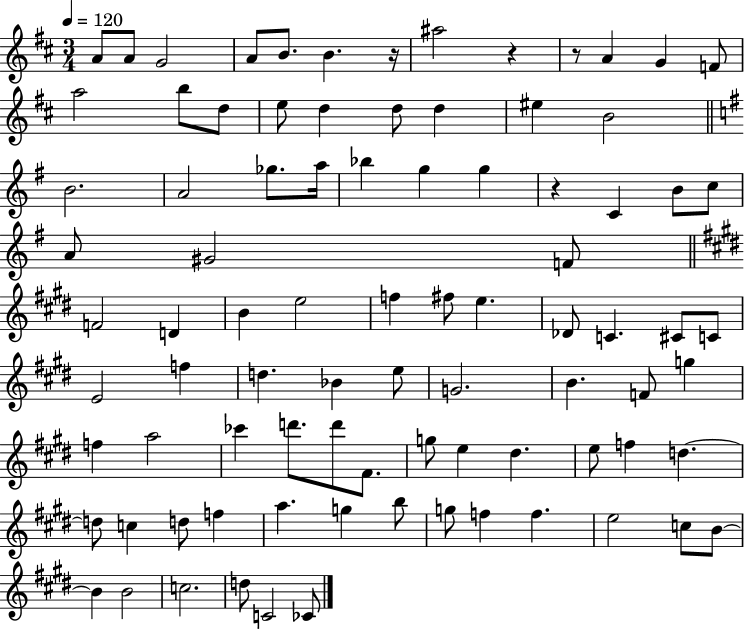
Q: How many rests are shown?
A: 4